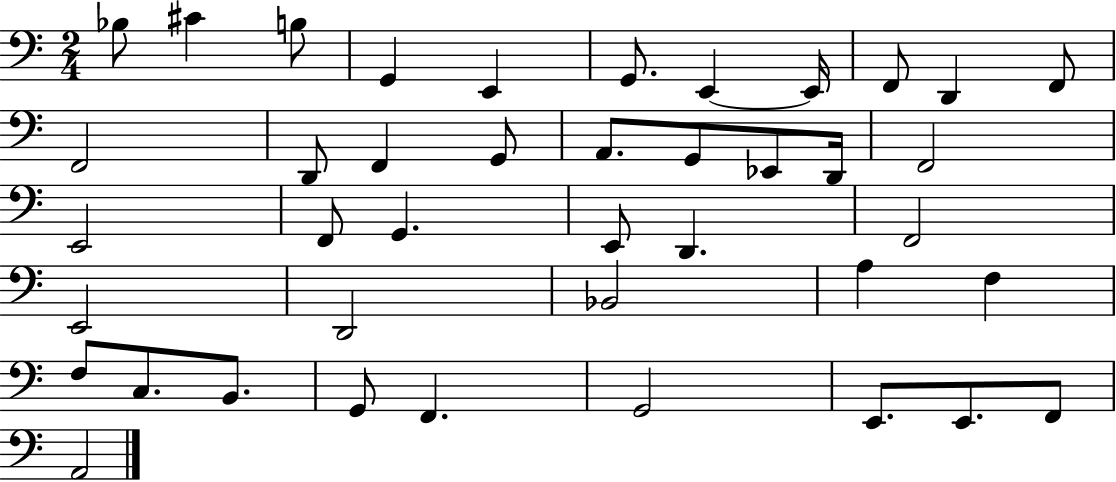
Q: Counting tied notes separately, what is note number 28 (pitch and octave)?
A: D2